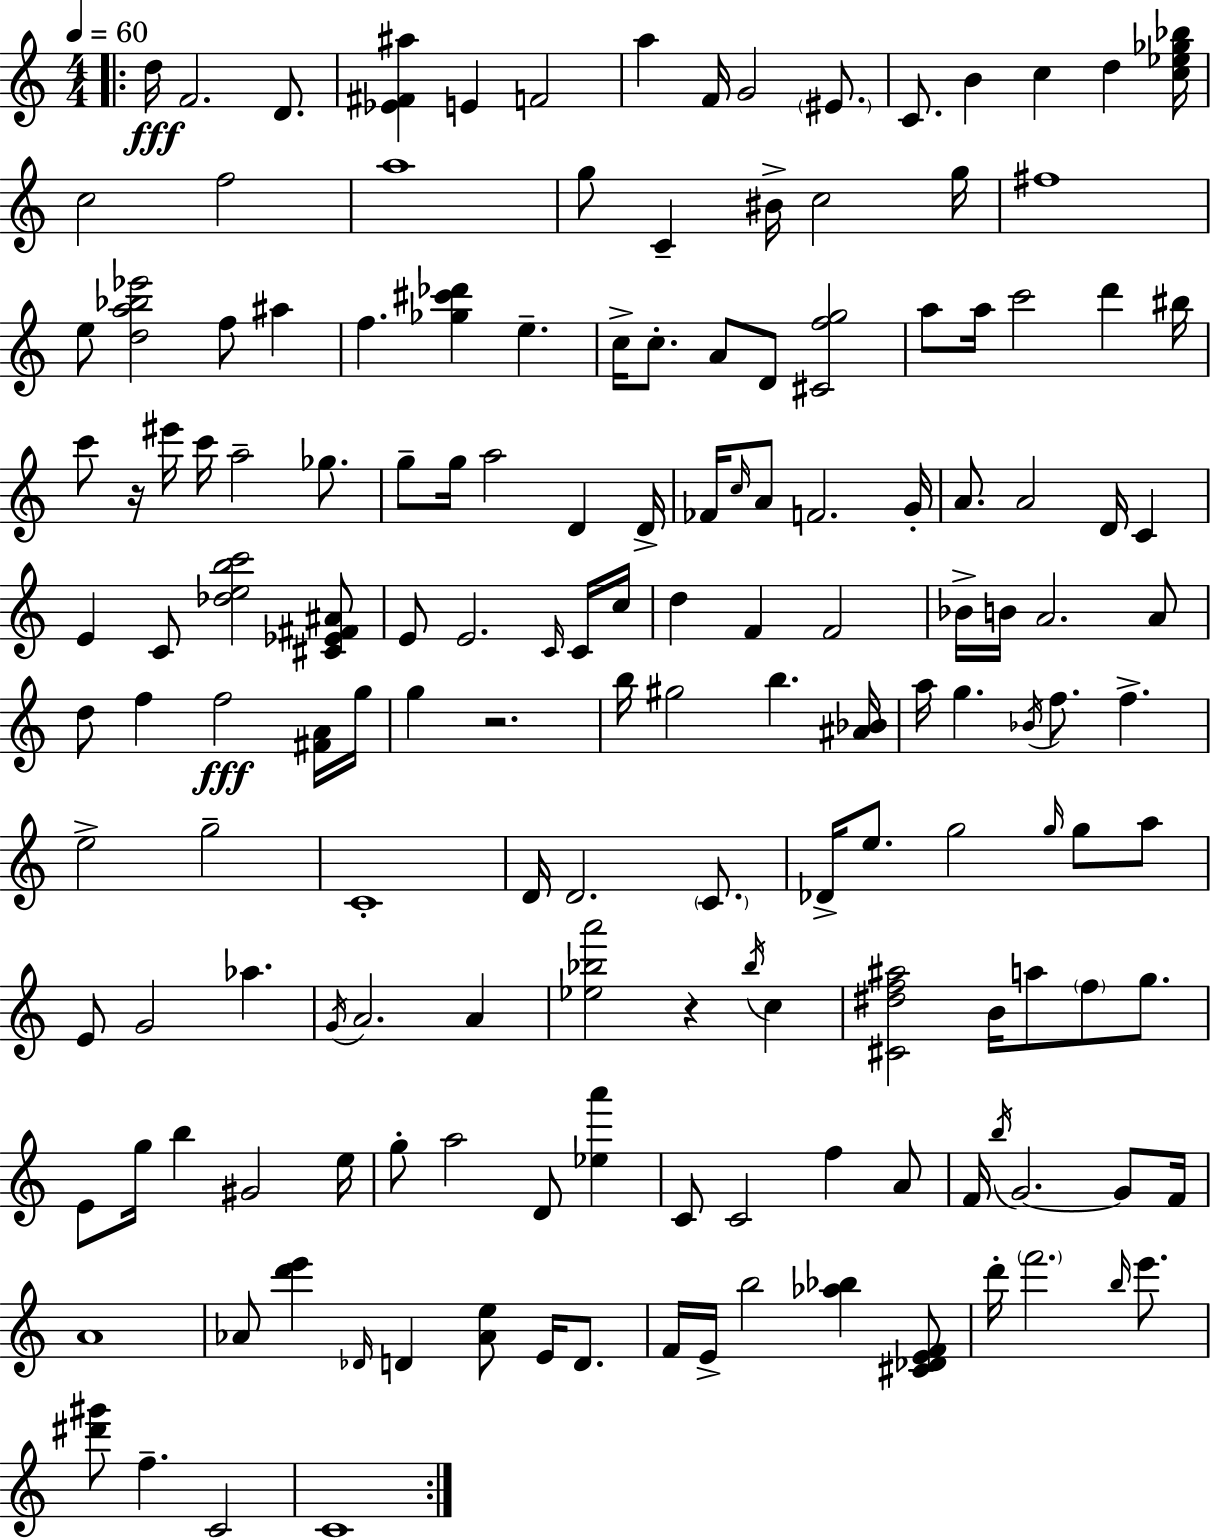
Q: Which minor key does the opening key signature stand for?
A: A minor